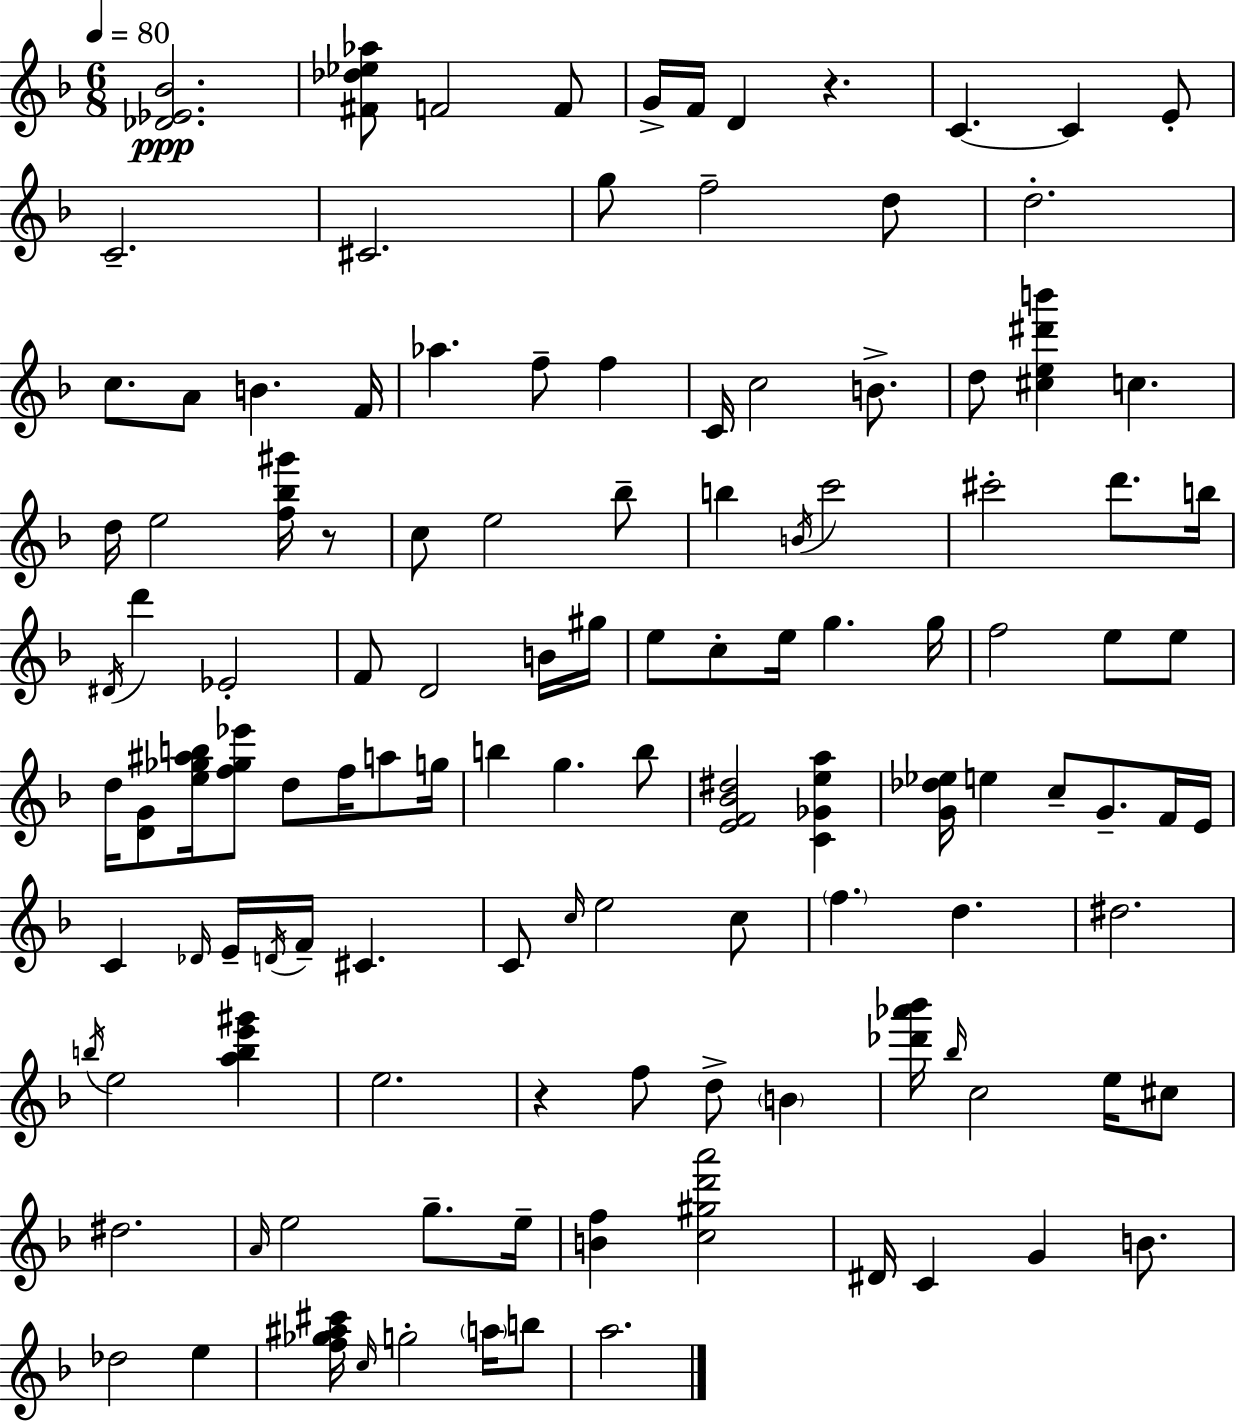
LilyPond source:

{
  \clef treble
  \numericTimeSignature
  \time 6/8
  \key d \minor
  \tempo 4 = 80
  <des' ees' bes'>2.\ppp | <fis' des'' ees'' aes''>8 f'2 f'8 | g'16-> f'16 d'4 r4. | c'4.~ c'4 e'8-. | \break c'2.-- | cis'2. | g''8 f''2-- d''8 | d''2.-. | \break c''8. a'8 b'4. f'16 | aes''4. f''8-- f''4 | c'16 c''2 b'8.-> | d''8 <cis'' e'' dis''' b'''>4 c''4. | \break d''16 e''2 <f'' bes'' gis'''>16 r8 | c''8 e''2 bes''8-- | b''4 \acciaccatura { b'16 } c'''2 | cis'''2-. d'''8. b''16 | \break \acciaccatura { dis'16 } d'''4 ees'2-. | f'8 d'2 b'16 gis''16 | e''8 c''8-. e''16 g''4. g''16 | f''2 e''8 e''8 | \break d''16 <d' g'>8 <e'' ges'' ais'' b''>16 <f'' ges'' ees'''>8 d''8 f''16 a''8 g''16 | b''4 g''4. b''8 | <e' f' bes' dis''>2 <c' ges' e'' a''>4 | <g' des'' ees''>16 e''4 c''8-- g'8.-- f'16 e'16 | \break c'4 \grace { des'16 } e'16-- \acciaccatura { d'16 } f'16-- cis'4. | c'8 \grace { c''16 } e''2 c''8 | \parenthesize f''4. d''4. | dis''2. | \break \acciaccatura { b''16 } e''2 <a'' b'' e''' gis'''>4 | e''2. | r4 f''8 d''8-> \parenthesize b'4 | <des''' aes''' bes'''>16 \grace { bes''16 } c''2 e''16 cis''8 | \break dis''2. | \grace { a'16 } e''2 g''8.-- e''16-- | <b' f''>4 <c'' gis'' d''' a'''>2 | dis'16 c'4 g'4 b'8. | \break des''2 e''4 | <f'' ges'' ais'' cis'''>16 \grace { c''16 } g''2-. \parenthesize a''16 b''8 | a''2. | \bar "|."
}